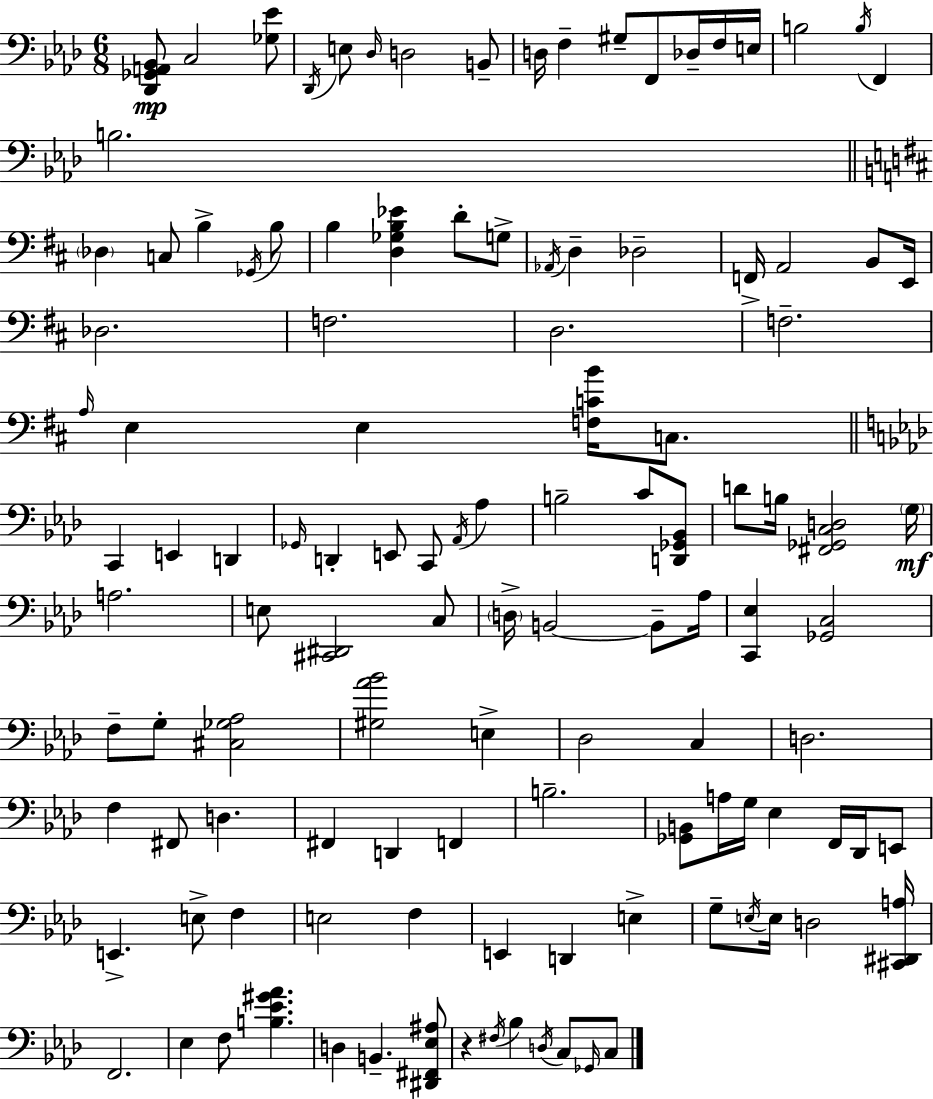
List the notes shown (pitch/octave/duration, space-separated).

[Db2,Gb2,A2,Bb2]/e C3/h [Gb3,Eb4]/e {Db2/s} E3/e {Db3/s} D3/h B2/e D3/s F3/q G#3/e F2/e Db3/s F3/s E3/s B3/h {B3/s} F2/q B3/h. Db3/q C3/e B3/q {Gb2/s} B3/e B3/q [D3,Gb3,B3,Eb4]/q D4/e G3/e {Ab2/s} D3/q Db3/h F2/s A2/h B2/e E2/s Db3/h. F3/h. D3/h. F3/h. {A3/s} E3/q E3/q [F3,C4,B4]/s C3/e. C2/q E2/q D2/q {Gb2/s} D2/q E2/e C2/e {Ab2/s} Ab3/q B3/h C4/e [D2,Gb2,Bb2]/e D4/e B3/s [F#2,Gb2,C3,D3]/h G3/s A3/h. E3/e [C#2,D#2]/h C3/e D3/s B2/h B2/e Ab3/s [C2,Eb3]/q [Gb2,C3]/h F3/e G3/e [C#3,Gb3,Ab3]/h [G#3,Ab4,Bb4]/h E3/q Db3/h C3/q D3/h. F3/q F#2/e D3/q. F#2/q D2/q F2/q B3/h. [Gb2,B2]/e A3/s G3/s Eb3/q F2/s Db2/s E2/e E2/q. E3/e F3/q E3/h F3/q E2/q D2/q E3/q G3/e {E3/s} E3/s D3/h [C#2,D#2,A3]/s F2/h. Eb3/q F3/e [B3,Eb4,G#4,Ab4]/q. D3/q B2/q. [D#2,F#2,Eb3,A#3]/e R/q {F#3/s} Bb3/q {D3/s} C3/e {Gb2/s} C3/e